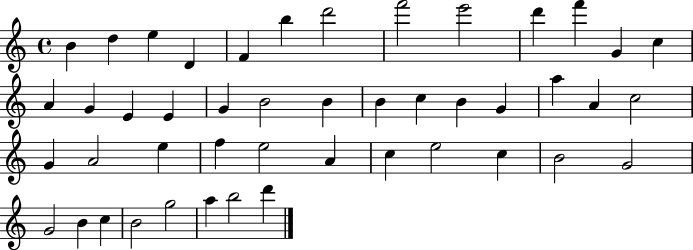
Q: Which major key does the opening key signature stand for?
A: C major